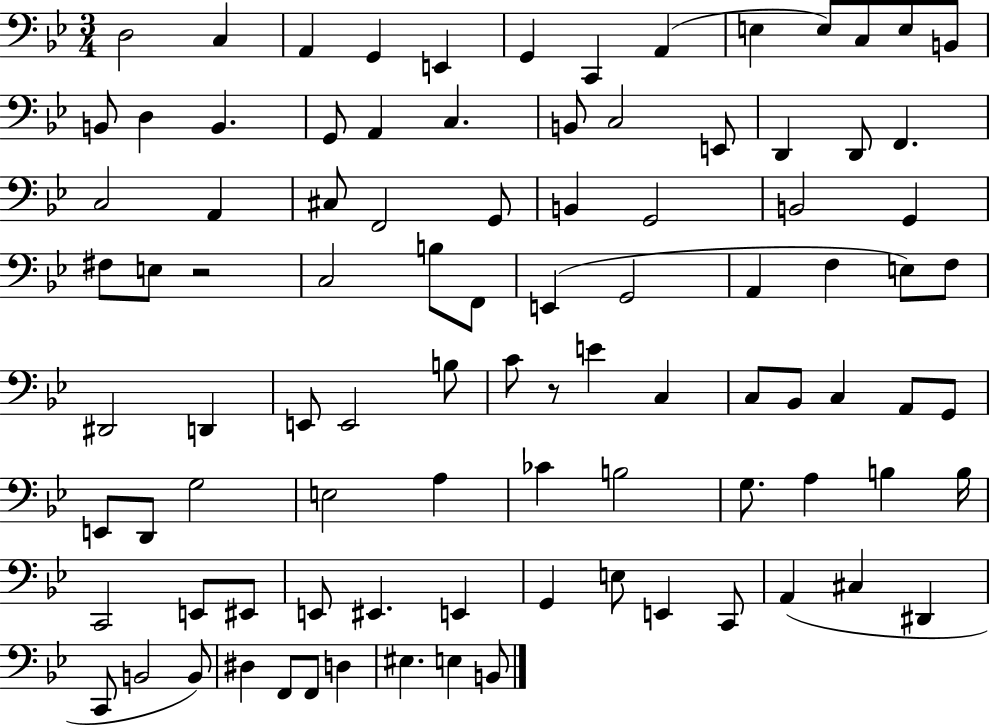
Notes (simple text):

D3/h C3/q A2/q G2/q E2/q G2/q C2/q A2/q E3/q E3/e C3/e E3/e B2/e B2/e D3/q B2/q. G2/e A2/q C3/q. B2/e C3/h E2/e D2/q D2/e F2/q. C3/h A2/q C#3/e F2/h G2/e B2/q G2/h B2/h G2/q F#3/e E3/e R/h C3/h B3/e F2/e E2/q G2/h A2/q F3/q E3/e F3/e D#2/h D2/q E2/e E2/h B3/e C4/e R/e E4/q C3/q C3/e Bb2/e C3/q A2/e G2/e E2/e D2/e G3/h E3/h A3/q Cb4/q B3/h G3/e. A3/q B3/q B3/s C2/h E2/e E#2/e E2/e E#2/q. E2/q G2/q E3/e E2/q C2/e A2/q C#3/q D#2/q C2/e B2/h B2/e D#3/q F2/e F2/e D3/q E#3/q. E3/q B2/e